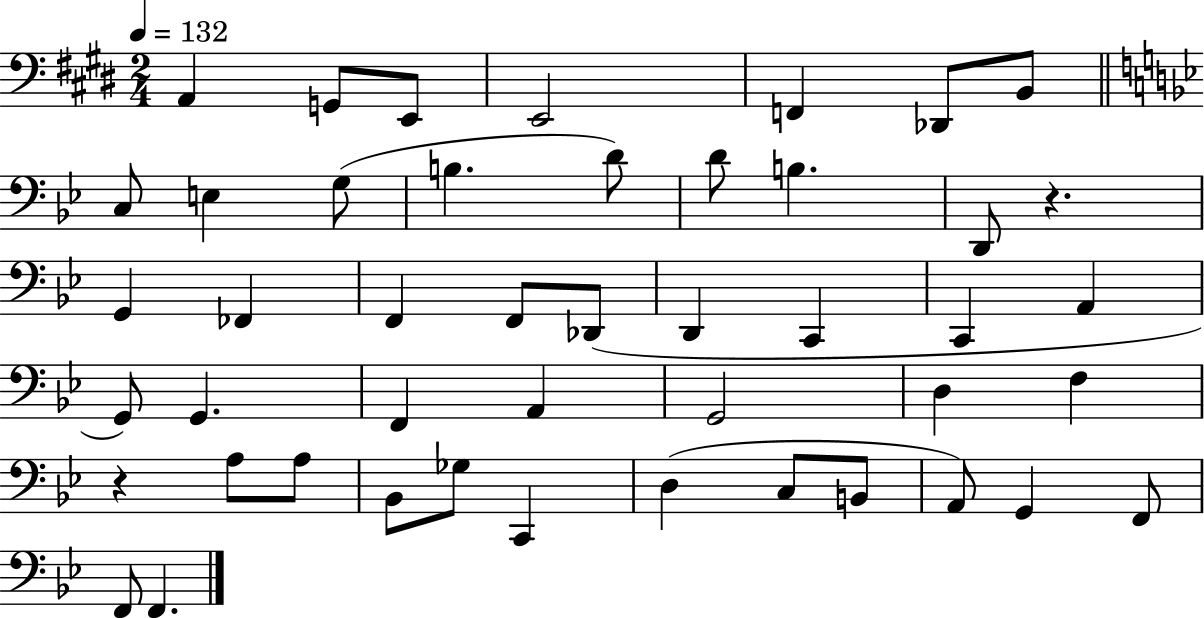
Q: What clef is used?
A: bass